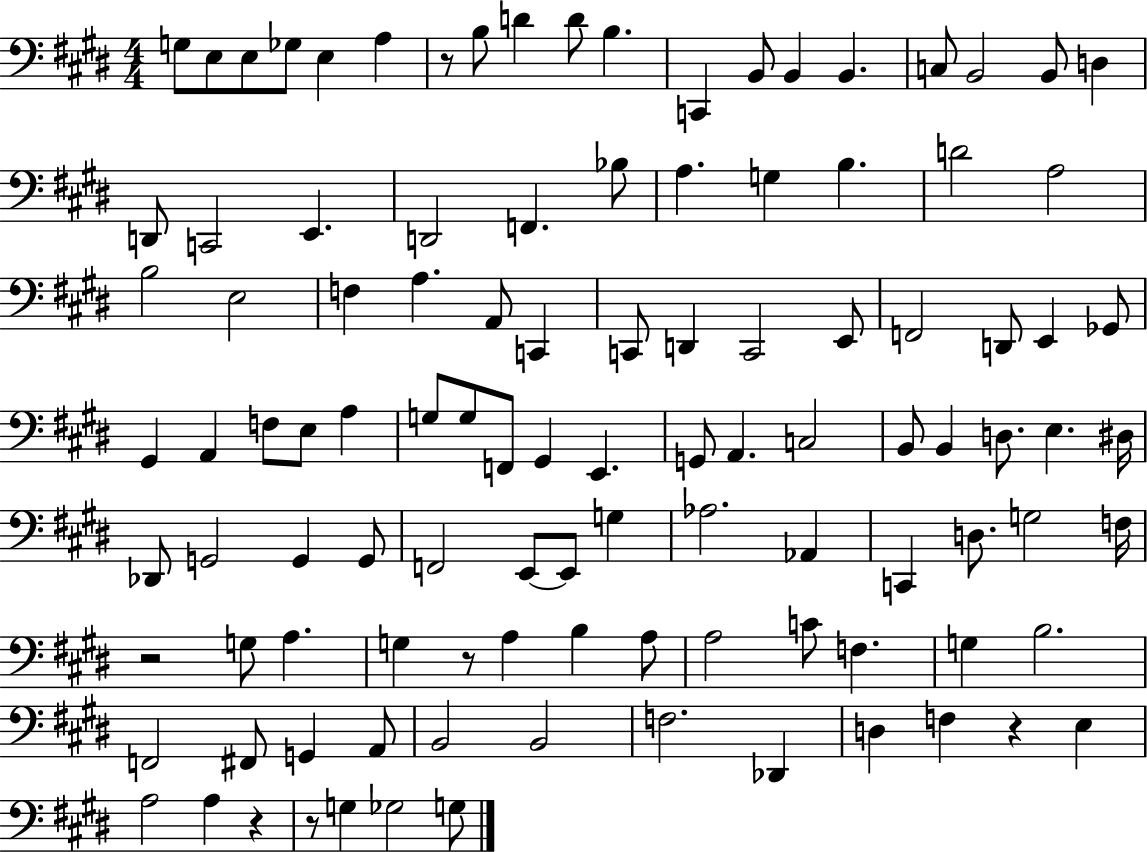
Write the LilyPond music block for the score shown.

{
  \clef bass
  \numericTimeSignature
  \time 4/4
  \key e \major
  g8 e8 e8 ges8 e4 a4 | r8 b8 d'4 d'8 b4. | c,4 b,8 b,4 b,4. | c8 b,2 b,8 d4 | \break d,8 c,2 e,4. | d,2 f,4. bes8 | a4. g4 b4. | d'2 a2 | \break b2 e2 | f4 a4. a,8 c,4 | c,8 d,4 c,2 e,8 | f,2 d,8 e,4 ges,8 | \break gis,4 a,4 f8 e8 a4 | g8 g8 f,8 gis,4 e,4. | g,8 a,4. c2 | b,8 b,4 d8. e4. dis16 | \break des,8 g,2 g,4 g,8 | f,2 e,8~ e,8 g4 | aes2. aes,4 | c,4 d8. g2 f16 | \break r2 g8 a4. | g4 r8 a4 b4 a8 | a2 c'8 f4. | g4 b2. | \break f,2 fis,8 g,4 a,8 | b,2 b,2 | f2. des,4 | d4 f4 r4 e4 | \break a2 a4 r4 | r8 g4 ges2 g8 | \bar "|."
}